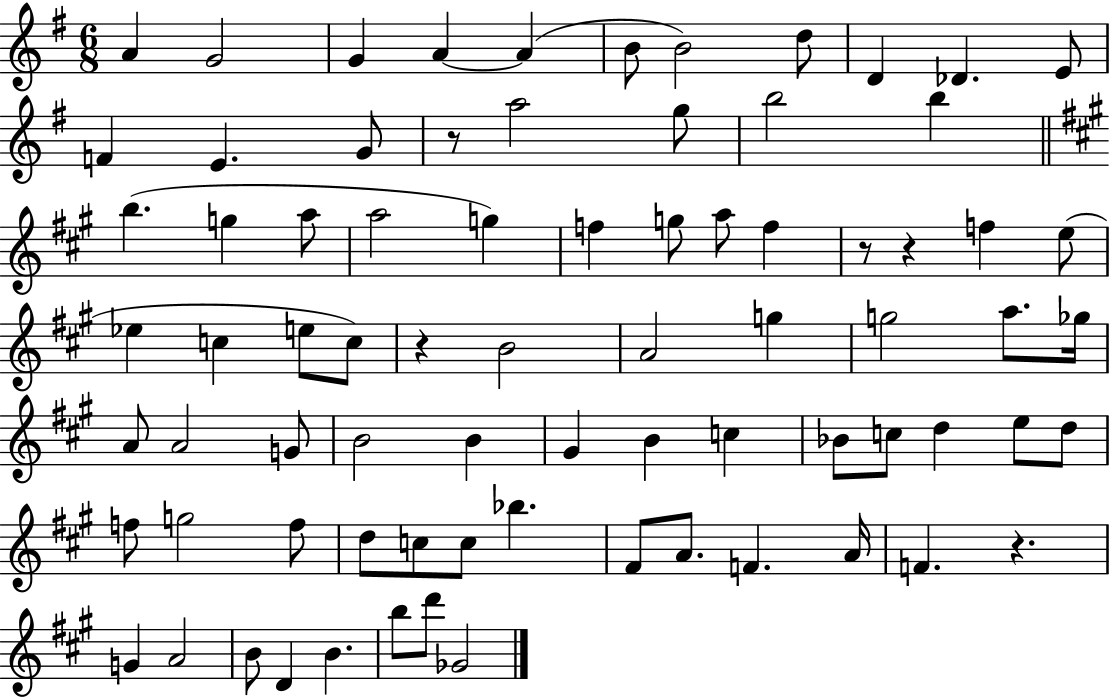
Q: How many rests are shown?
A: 5